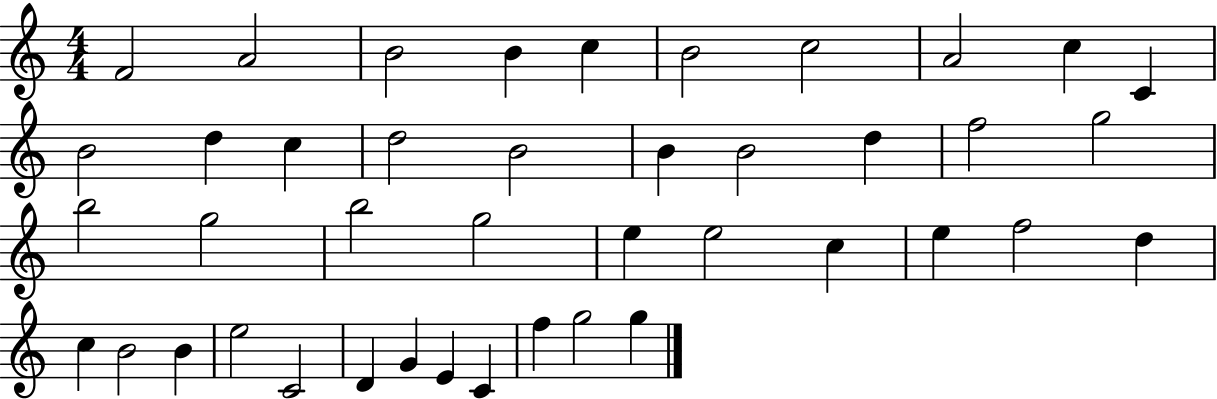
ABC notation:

X:1
T:
M:4/4
L:1/8
K:C
F4 A4 | B4 B2 c2 | B4 c4 | A4 c2 C2 |
B4 d2 c2 | d4 B4 | B2 B4 d2 | f4 g4 |
b4 g4 | b4 g4 | e2 e4 c2 | e2 f4 d2 |
c2 B4 B2 | e4 C4 | D2 G2 E2 C2 | f2 g4 g2 |]